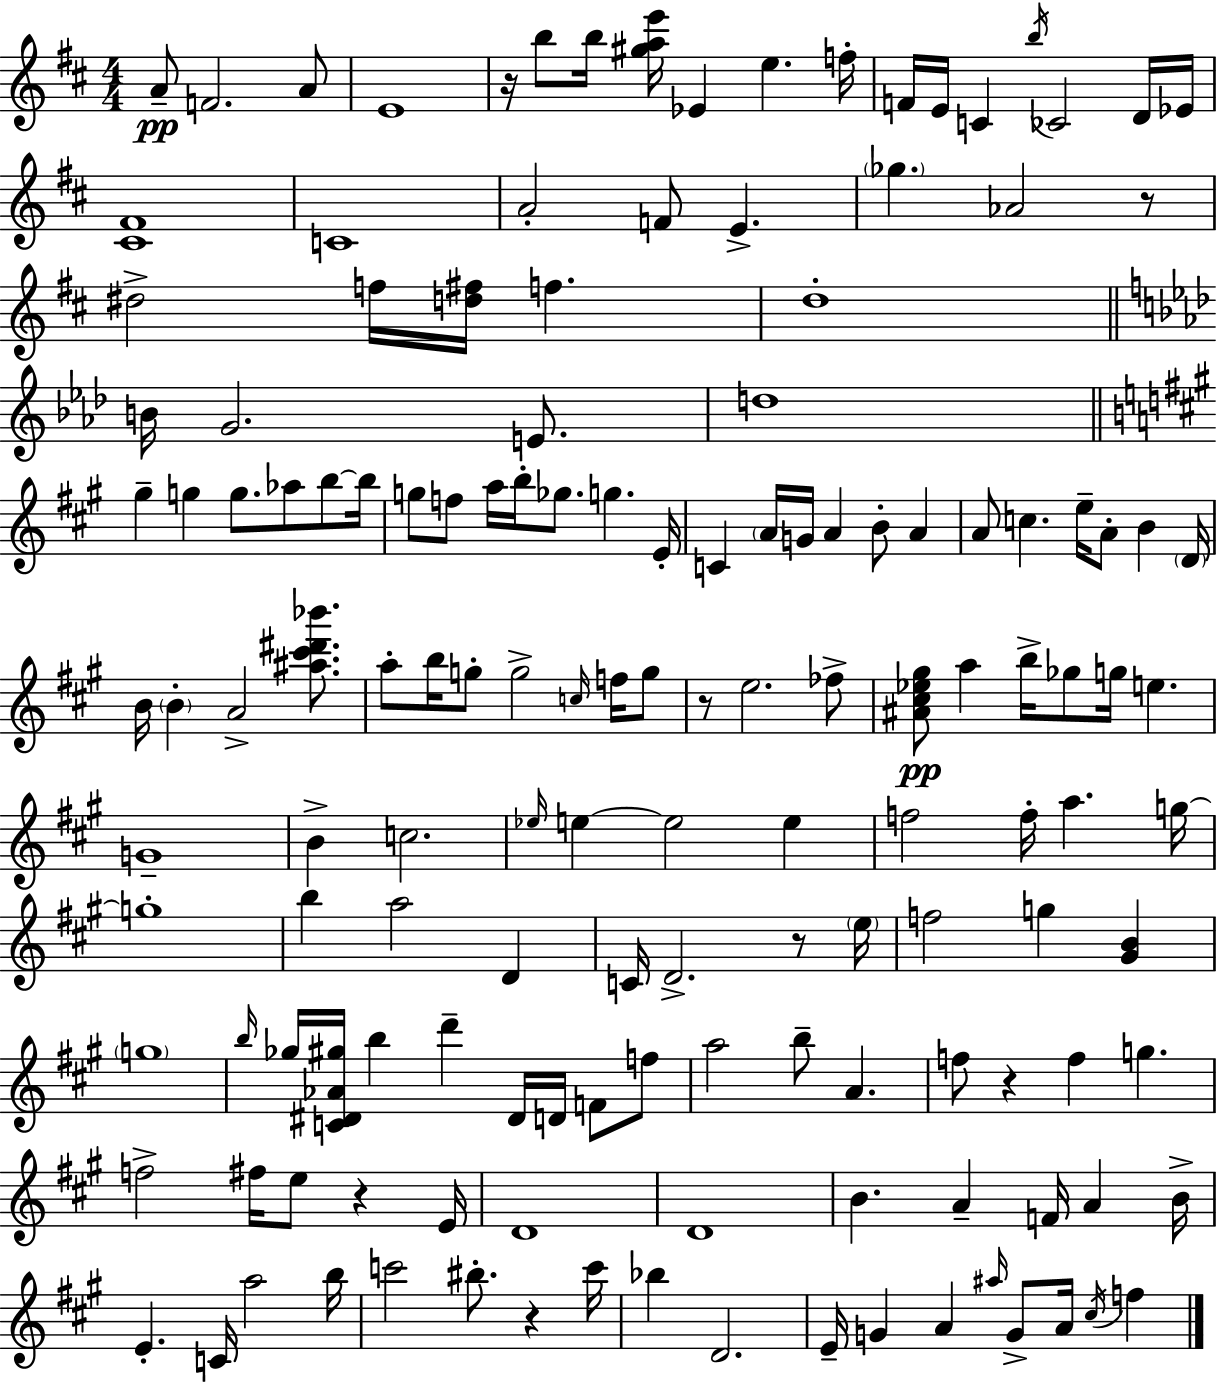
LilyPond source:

{
  \clef treble
  \numericTimeSignature
  \time 4/4
  \key d \major
  a'8--\pp f'2. a'8 | e'1 | r16 b''8 b''16 <gis'' a'' e'''>16 ees'4 e''4. f''16-. | f'16 e'16 c'4 \acciaccatura { b''16 } ces'2 d'16 ees'16 | \break <cis' fis'>1 | c'1 | a'2-. f'8 e'4.-> | \parenthesize ges''4. aes'2 r8 | \break dis''2-> f''16 <d'' fis''>16 f''4. | d''1-. | \bar "||" \break \key f \minor b'16 g'2. e'8. | d''1 | \bar "||" \break \key a \major gis''4-- g''4 g''8. aes''8 b''8~ b''16 | g''8 f''8 a''16 b''16-. ges''8. g''4. e'16-. | c'4 \parenthesize a'16 g'16 a'4 b'8-. a'4 | a'8 c''4. e''16-- a'8-. b'4 \parenthesize d'16 | \break b'16 \parenthesize b'4-. a'2-> <ais'' cis''' dis''' bes'''>8. | a''8-. b''16 g''8-. g''2-> \grace { c''16 } f''16 g''8 | r8 e''2. fes''8-> | <ais' cis'' ees'' gis''>8\pp a''4 b''16-> ges''8 g''16 e''4. | \break g'1-- | b'4-> c''2. | \grace { ees''16 } e''4~ e''2 e''4 | f''2 f''16-. a''4. g''16~ | \break g''1-. | b''4 a''2 d'4 | c'16 d'2.-> r8 \parenthesize e''16 | f''2 g''4 <gis' b'>4 | \break \parenthesize g''1 | \grace { b''16 } ges''16 <c' dis' aes' gis''>16 b''4 d'''4-- dis'16 d'16 f'8 f''8 | a''2 b''8-- a'4. | f''8 r4 f''4 g''4. | \break f''2-> fis''16 e''8 r4 e'16 | d'1 | d'1 | b'4. a'4-- f'16 a'4 b'16-> | \break e'4.-. c'16 a''2 b''16 | c'''2 bis''8.-. r4 c'''16 | bes''4 d'2. | e'16-- g'4 a'4 \grace { ais''16 } g'8-> a'16 \acciaccatura { cis''16 } f''4 | \break \bar "|."
}